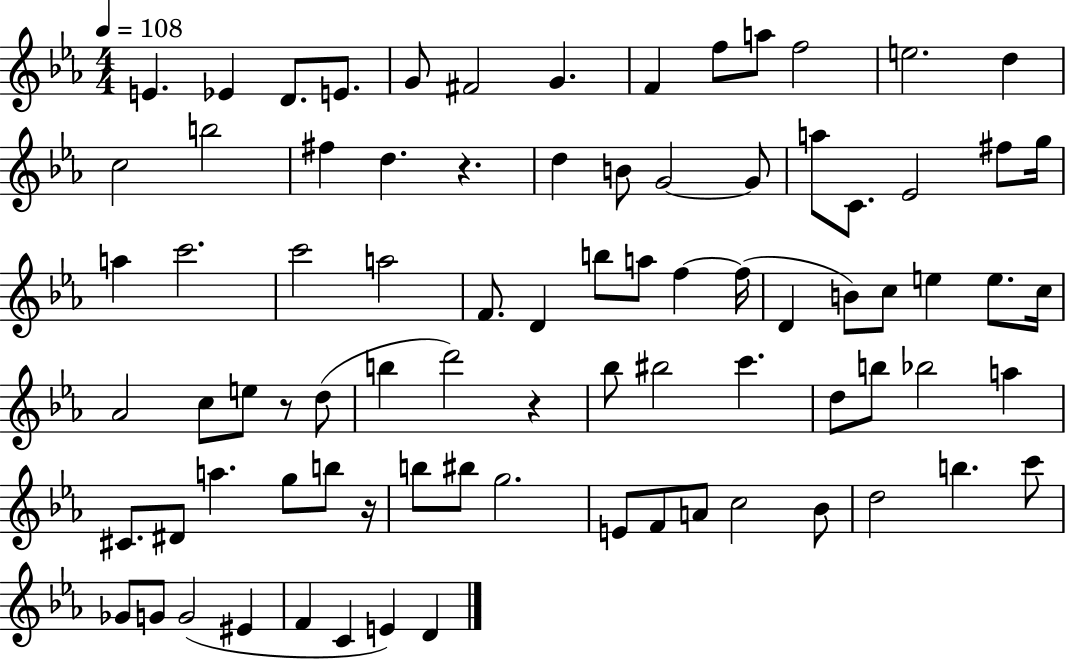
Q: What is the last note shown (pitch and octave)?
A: D4